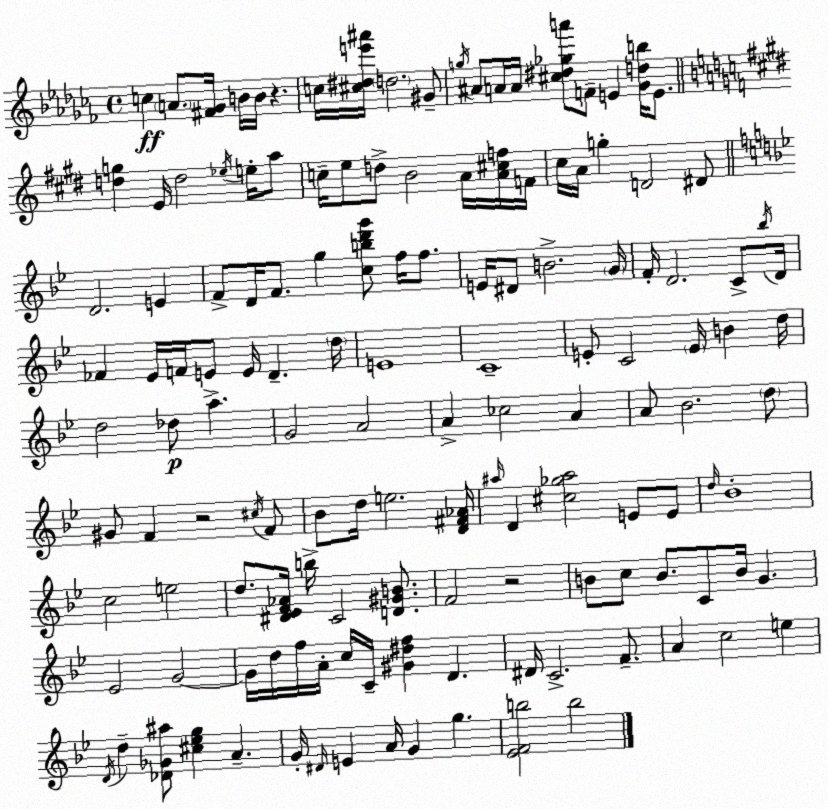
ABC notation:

X:1
T:
M:C
L:1/8
K:Abm
!ff!=c2 =A3/2 [^FG]/2 =B/2 =B/2 z3 | =c/2 [^c^d=e'^a']/2 =d6 !tenuto!^G | {/=g/2} ^A =A/2 =A/2 [^c^d_g=a'] !tenuto!=F =E2 [_G=d=b]/2 =E3/2 ||
K:E
[=d=g]2 E/2 =d4 {/_e/2} .=e/2 a | !tenuto!=c/2 e !accent!=d B4 A/2 [A^c=f]/2 =F/2 | c/2 A/2 .=g2 =D4 ^D ||
K:Gm
D6 =E2 | !accent!F D/2 F3/2 g2 [c=bd'g'] f/2 f3/2 | =E/2 ^D !accent!=B6 G/2 | .F/2 D6 !accent!C {/b/2} D/2 |
_F2 E/2 =F/2 !accent!=E =E/2 !tenuto!D3 d/2 | =E8 | !tenuto!C8 | .=E C4 =E/2 =B2 d/2 |
d4 !p!_d a3 | G4 A4 | !accent!A2 _c4 A2 | A B6 d |
^G F2 z4 {/^c/2} F | B d/2 =e6 [D^F_A]/2 | {^a/2} D2 [^c_g^a]4 =E =E | {d/2} .B8 |
c4 =e4 | d3/2 [^DEF_A]/2 !accent!=b/2 C4 [=D^G=B]3/2 | F4 z4 | =B c =B3/2 C =B/2 G3 |
E4 G4- | G/2 d/2 f/2 .A/2 c/2 !tenuto!C/2 [^G^df]2 =D3 | ^D/2 !accent!C6 !tenuto!F3/2 | A2 c4 =e2 |
{/D/2} !tenuto!d2 [_D_G^a] [^ce=g]2 !tenuto!=A3 | .G/2 {^D/2} =E2 A/2 G2 g3 | [EF=b]4 =b4 |]